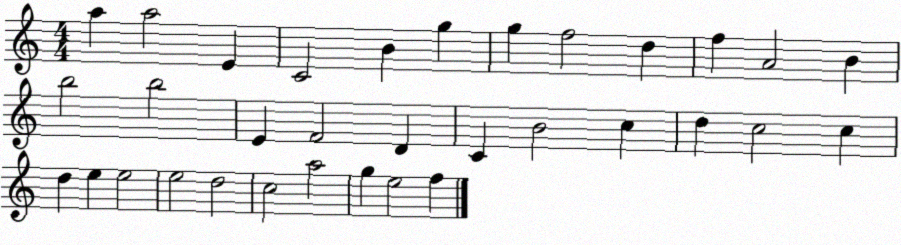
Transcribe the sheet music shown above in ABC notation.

X:1
T:
M:4/4
L:1/8
K:C
a2 a4 E2 | C4 B2 g2 | g2 f4 d2 | f2 A4 B2 |
b4 b4 | E2 F4 D2 | C2 B4 c2 | d2 c4 c2 |
d2 e2 e4 | e4 d4 | c4 a4 | g2 e4 f2 |]